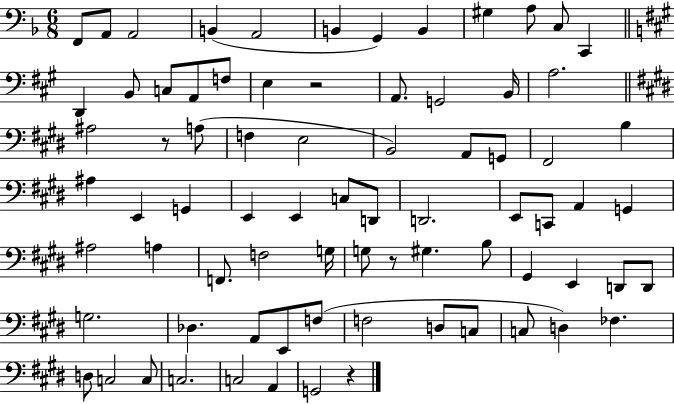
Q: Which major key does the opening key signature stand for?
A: F major